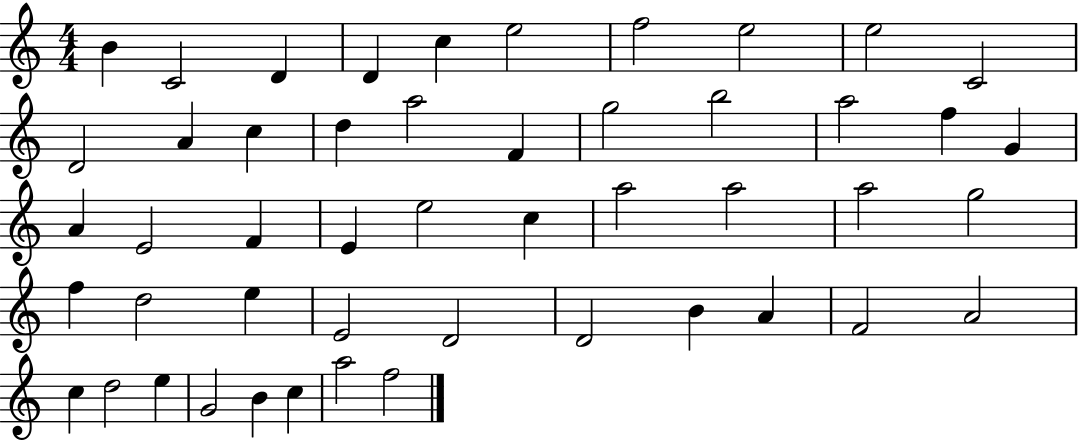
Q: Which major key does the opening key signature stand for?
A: C major